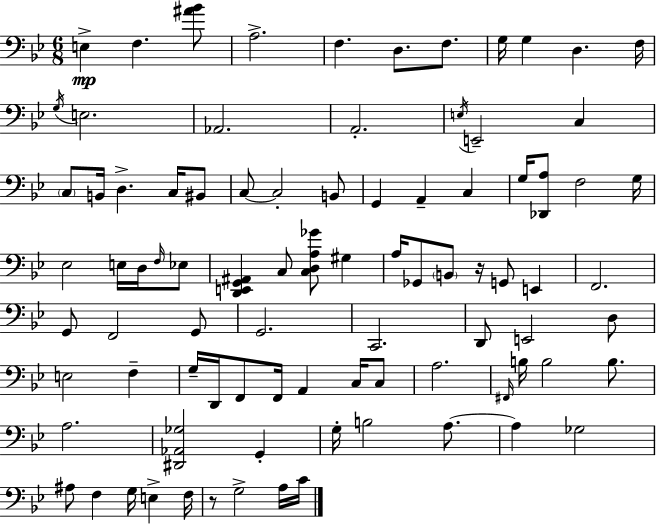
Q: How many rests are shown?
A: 2